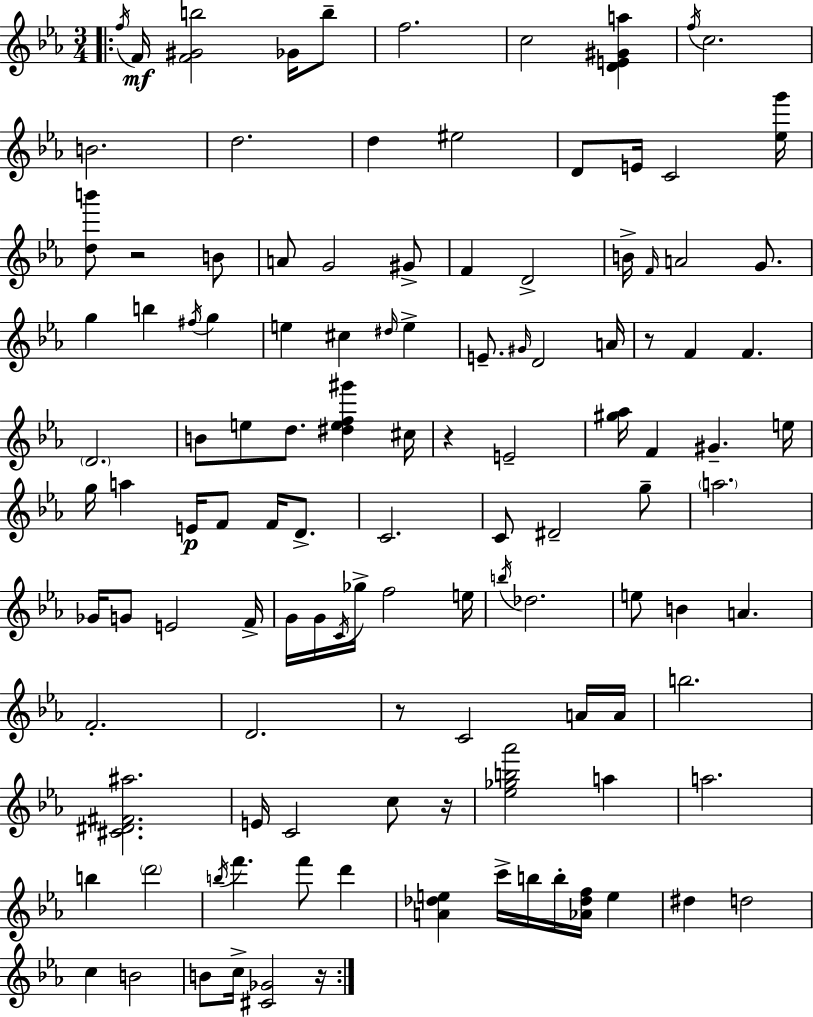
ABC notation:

X:1
T:
M:3/4
L:1/8
K:Eb
|: {/f/2} !mf!F/2 [F^G=b]4 _G/2 !tenuto!=b | f6 | c4 [D=E^G=a]2 | {/f/2} c6 |
=B6 | d6 | d2 ^e4 | D =E/2 C4 [_eg']/2 |
[d=b'] z4 =B | =A G4 !accent!^G | F2 !accent!D4 | !accent!=B/2 {F/2} =A4 G3/2 |
g2 =b2 {/^f/2} g2 | =e2 ^c2 {^d/2} !accent!=e2 | !tenuto!=E3/2 {^G/2} D4 =A/2 | z F2 F3 |
D6 | =B =e d3/2 [^d=ef^g']2 ^c/2 | z2 !tenuto!=E4 | [^ga]/2 F2 !tenuto!^G3 =e/2 |
g/2 =a2 !p!=E/2 F F/2 !accent!D3/2 | C6 | C !tenuto!^D4 !tenuto!g | =a6 |
_G/2 =G =E4 !accent!F/2 | G/2 G/2 {/C/2} !accent!_g/2 f4 =e/2 | {/=b/2} _d6 | =e =B2 =A3 |
.F6 | D6 | z C4 =A/2 =A/2 | =b6 |
[^C^D^F^a]6 | =E/2 C4 c z/2 | [e_g=ba']4 =a2 | =a6 |
=b2 d'4 | {/=b/2} f'3 f' d'2 | [=A_d=e]2 !accent!c'/2 =b/2 .=b/2 [_A_df]/2 =e2 | ^d2 =d4 |
c2 =B4 | =B !accent!c/2 [^C_G]4 z/2 :|